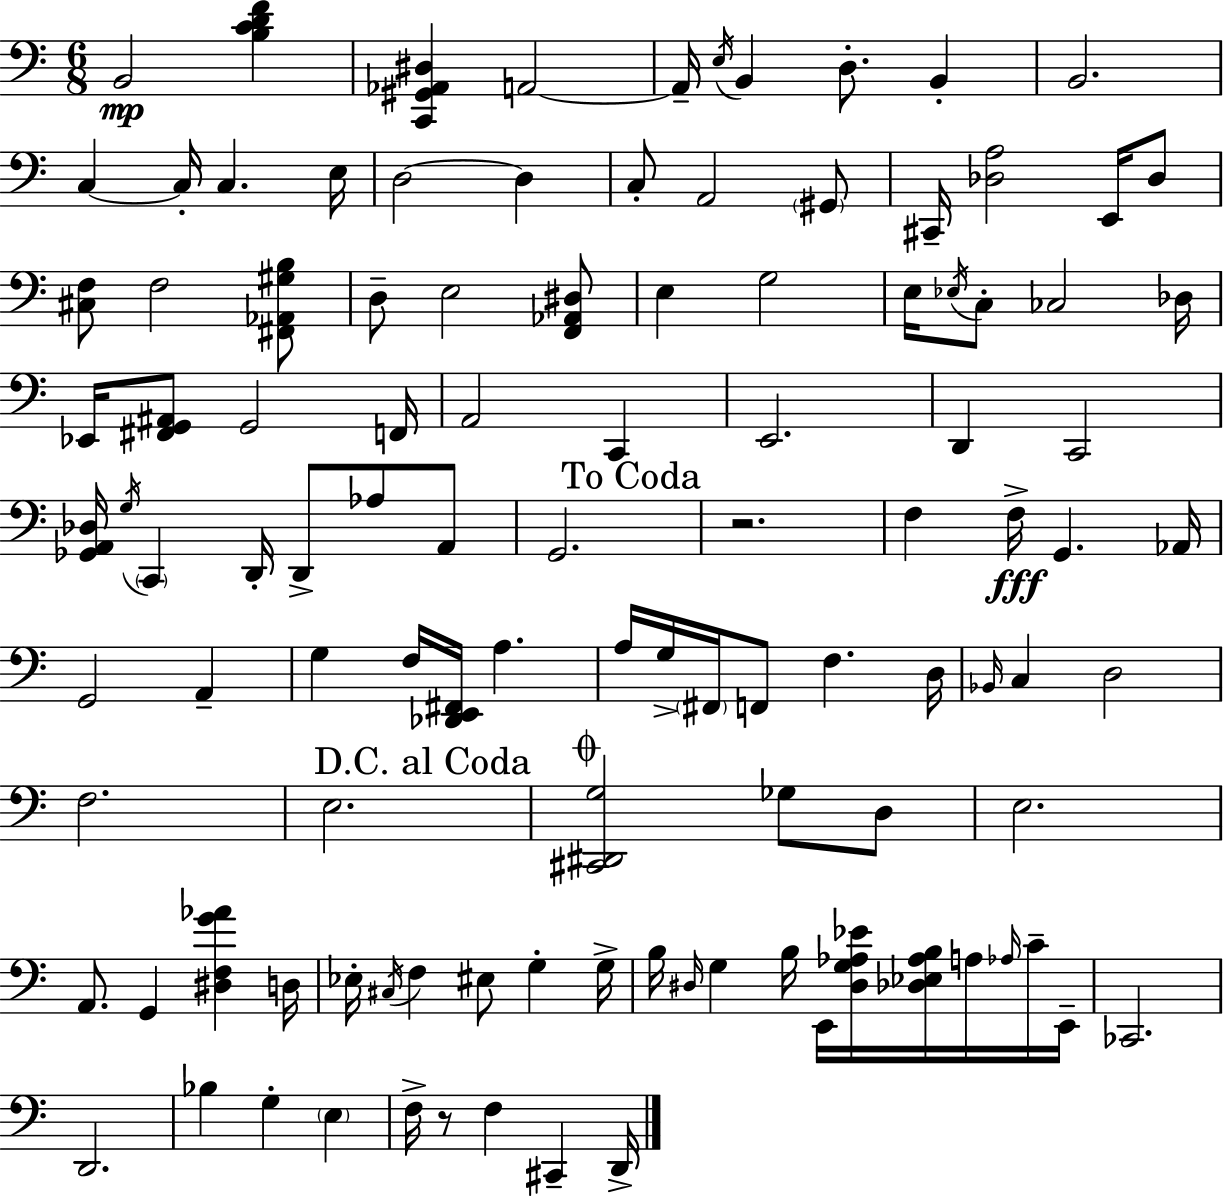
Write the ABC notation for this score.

X:1
T:
M:6/8
L:1/8
K:Am clef=bass
!mp!B,,4 [B,CDF]2 | [C,,^G,,_A,,^D,]2 =A,,4- | !tenuto!A,,/2 {/E,/2} B,,2 .D,3/2 .B,,2 | B,,6 |
C,2- .C,/2 C,3 E,/2 | D,4- D,2 | .C, A,,4 ^G,, | !tenuto!^C,,/2 [_D,A,]4 E,,/2 _D, |
[^C,F,] F,4 [^F,,_A,,^G,B,] | !tenuto!D, E,4 [F,,_A,,^D,] | E,2 G,4 | E,/2 {/_E,/2} .C, _C,4 _D,/2 |
_E,,/2 [^F,,G,,^A,,] G,,4 =F,,/2 | A,,4 C,,2 | E,,6 | D,,2 C,,4 |
[_G,,A,,_D,]/2 {/=G,/2} C,,2 .=D,,/2 !accent!=D,, _A, =A,, | G,,6 "^To Coda"| z6 | F,2 !fff!!accent!F,/2 G,,3 _A,,/2 |
G,,4 !tenuto!A,,2 | G,2 F,/2 [_D,,E,,^F,,]/2 A,3 | A,/2 !accent!G,/2 ^F,,/2 =F,, =F,3 D,/2 | {_B,,/2} C,2 D,4 |
F,6 | E,6 "^D.C. al Coda"| !coda![^C,,^D,,G,]4 _G, =D, | E,6 |
A,,3/2 G,,2 [^D,F,G_A]2 =D,/2 | ._E,/2 {/^C,/2} F,2 ^E, .G,2 !accent!G,/2 | B,/2 {^D,/2} G,2 B,/2 E,,/2 [^D,G,_A,_E]/2 [_D,_E,_A,B,]/2 =A,/2 {_A,/2} !tenuto!C/2 !tenuto!=E,,/2 | _C,,6 |
D,,6 | _B,2 .G,2 E,2 | !accent!F,/2 z F,2 !tenuto!^C,,2 !accent!D,,/2 |]